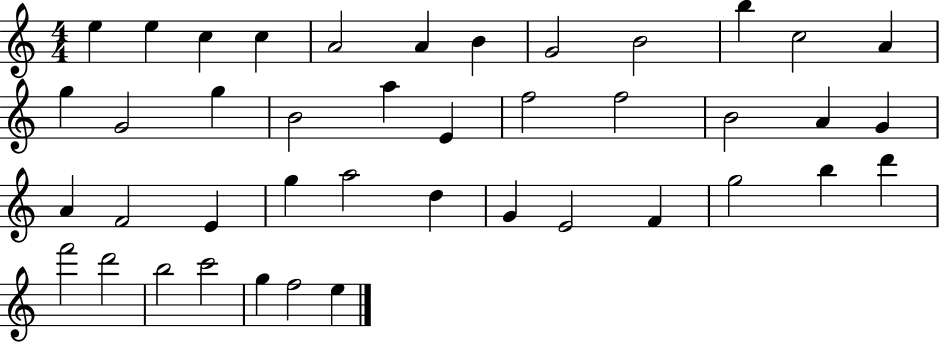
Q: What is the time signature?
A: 4/4